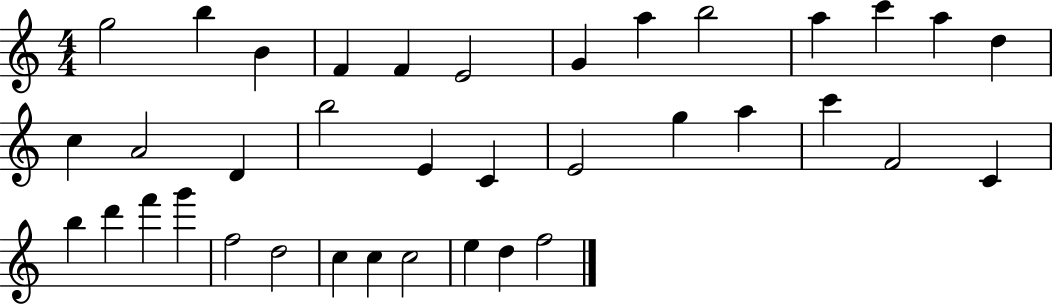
X:1
T:
M:4/4
L:1/8
K:C
g4 b2 B2 | F2 F2 E4 | G2 a2 b4 | a2 c'2 a2 d2 |
c2 A4 D2 | b4 E2 C2 | E4 g2 a2 | c'2 F4 C2 |
b2 d'2 f'2 g'2 | f4 d4 | c2 c2 c4 | e2 d2 f4 |]